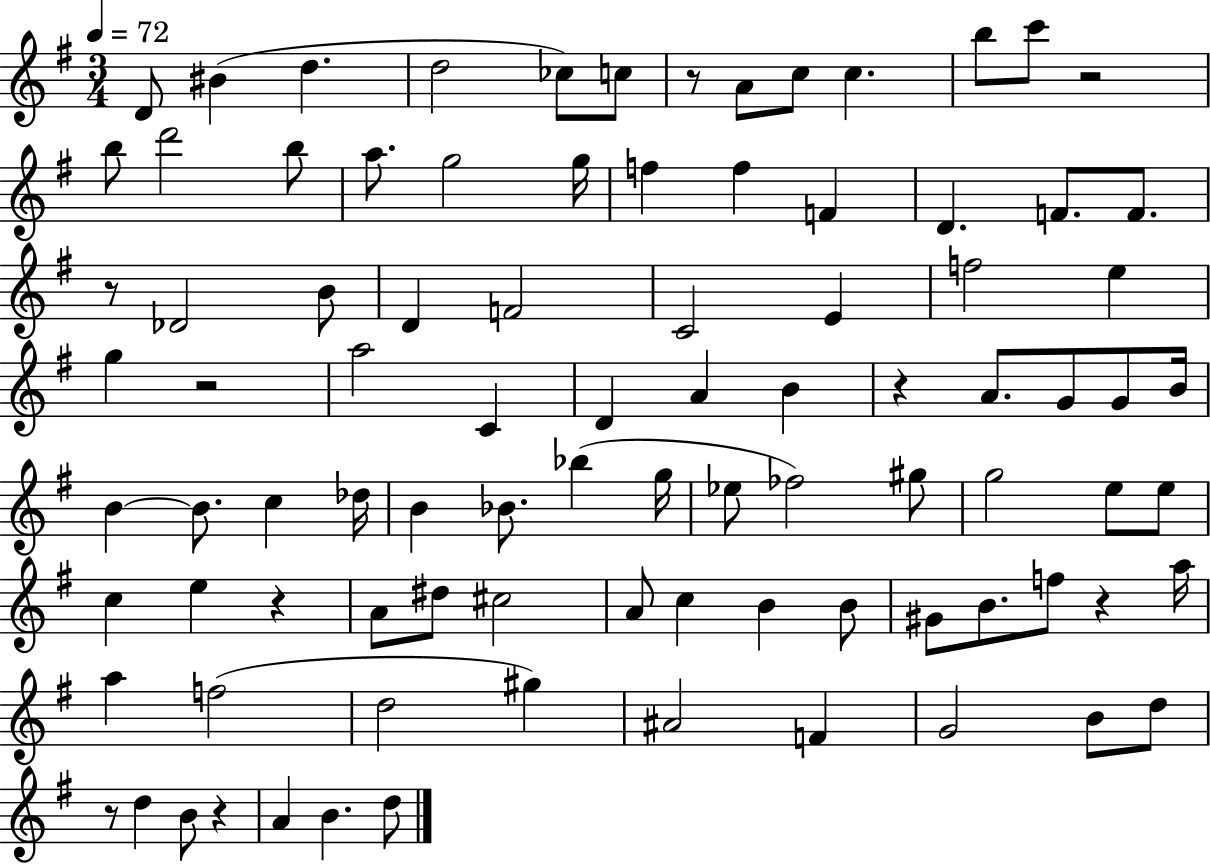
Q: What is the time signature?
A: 3/4